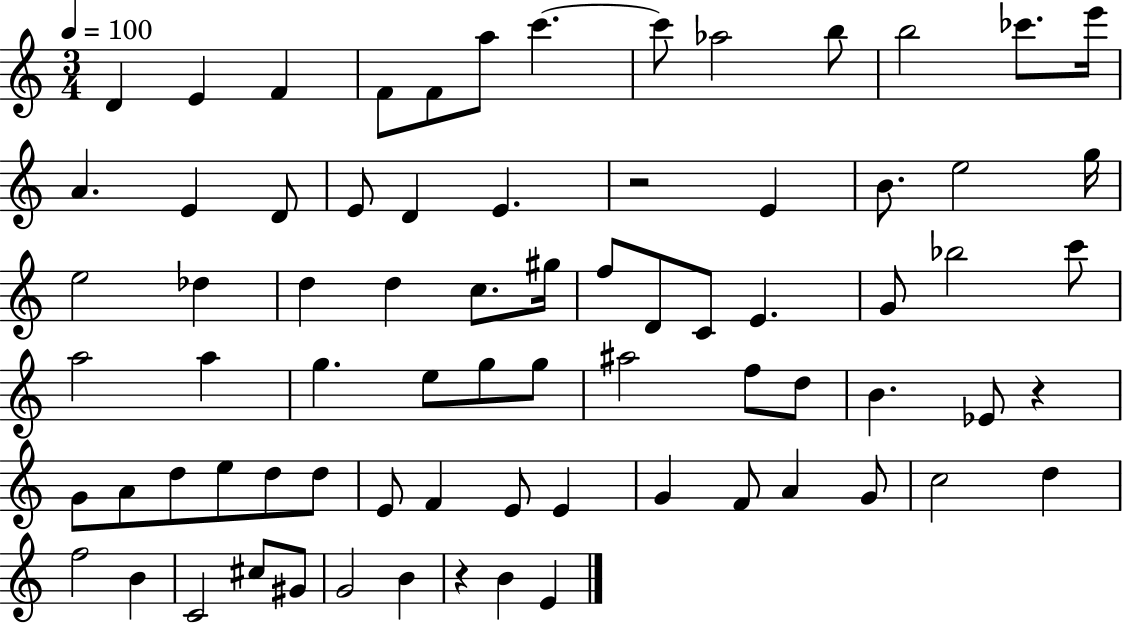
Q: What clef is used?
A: treble